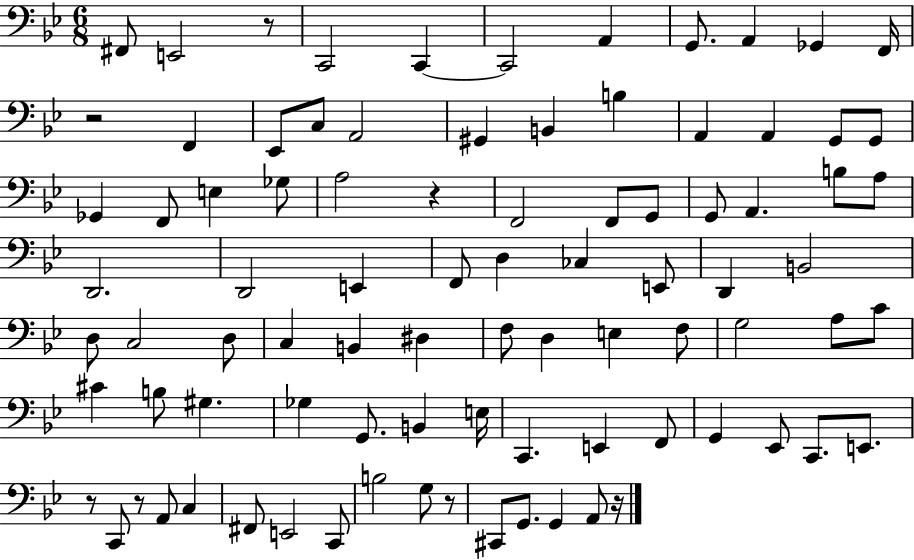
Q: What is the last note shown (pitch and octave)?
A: A2